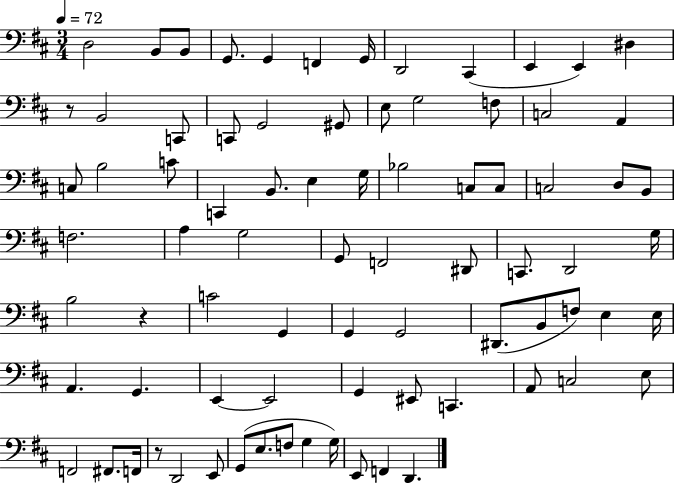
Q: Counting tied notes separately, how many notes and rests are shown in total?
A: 80